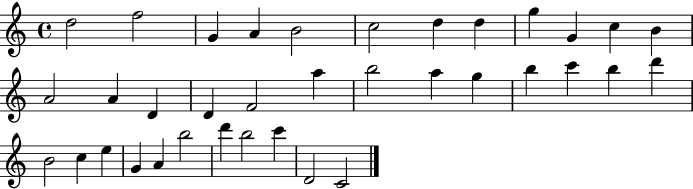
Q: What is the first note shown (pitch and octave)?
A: D5